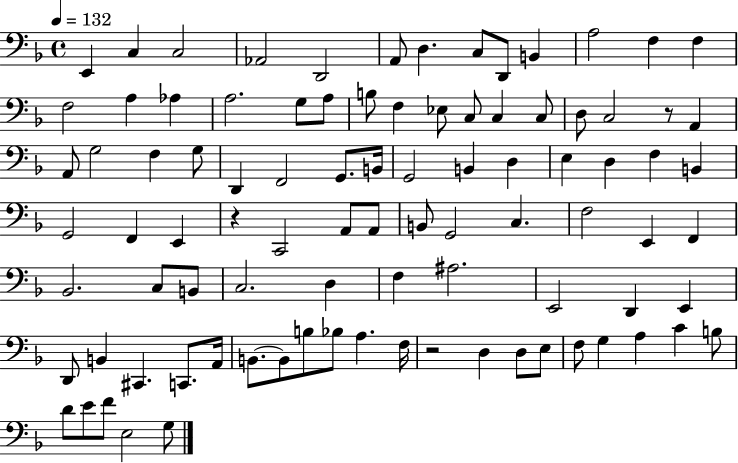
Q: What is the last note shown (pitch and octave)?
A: G3